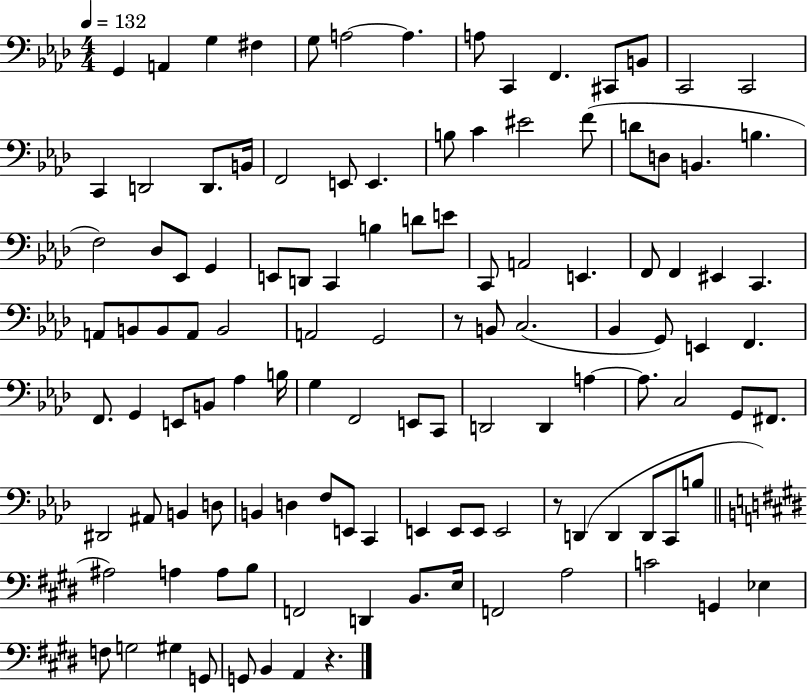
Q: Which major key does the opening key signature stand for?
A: Ab major